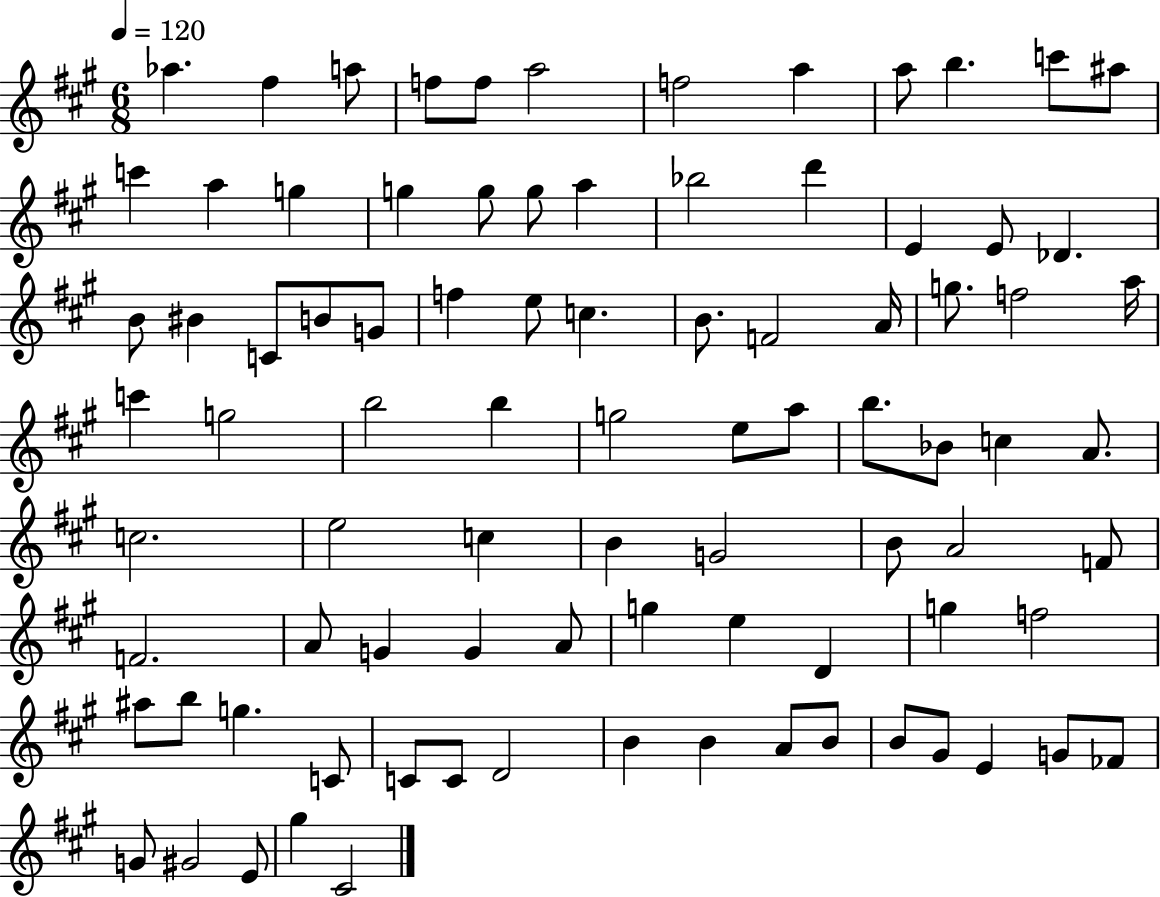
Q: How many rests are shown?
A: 0